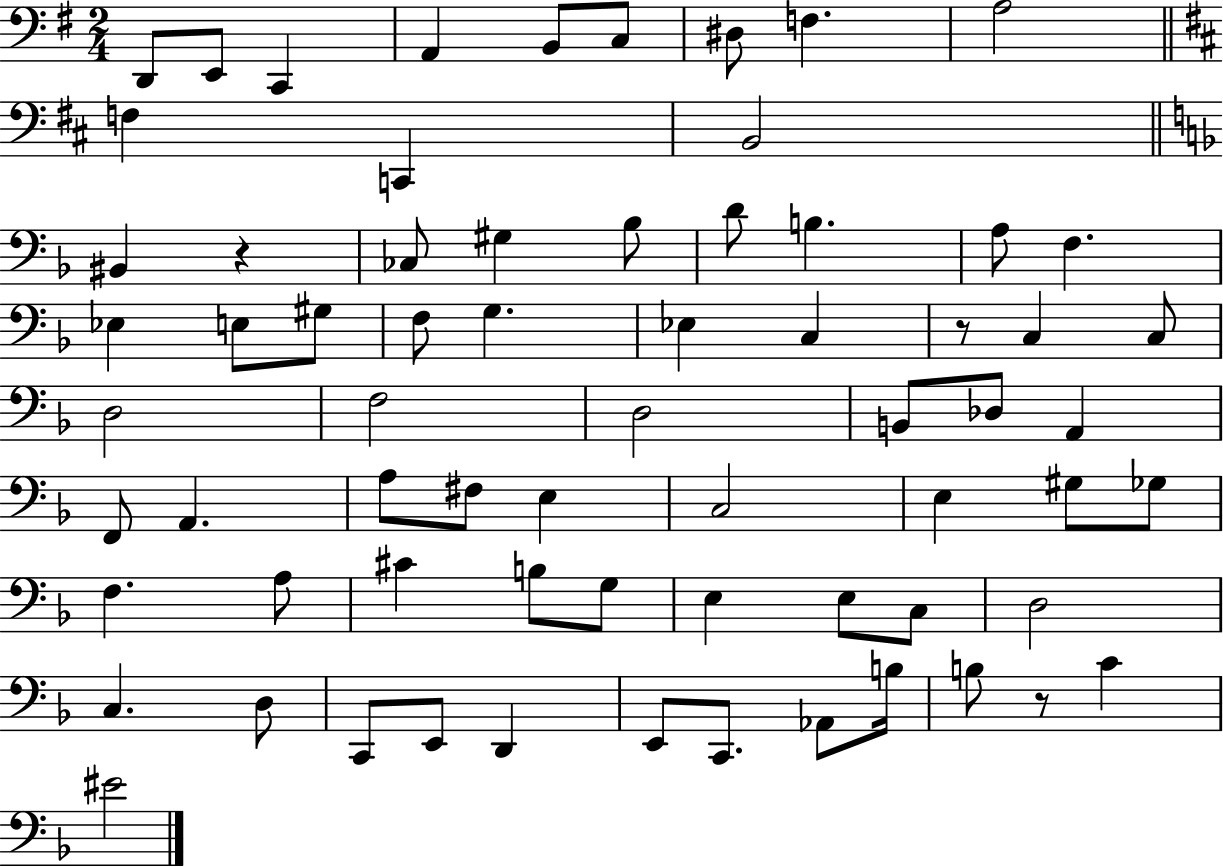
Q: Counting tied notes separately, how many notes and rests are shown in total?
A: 68